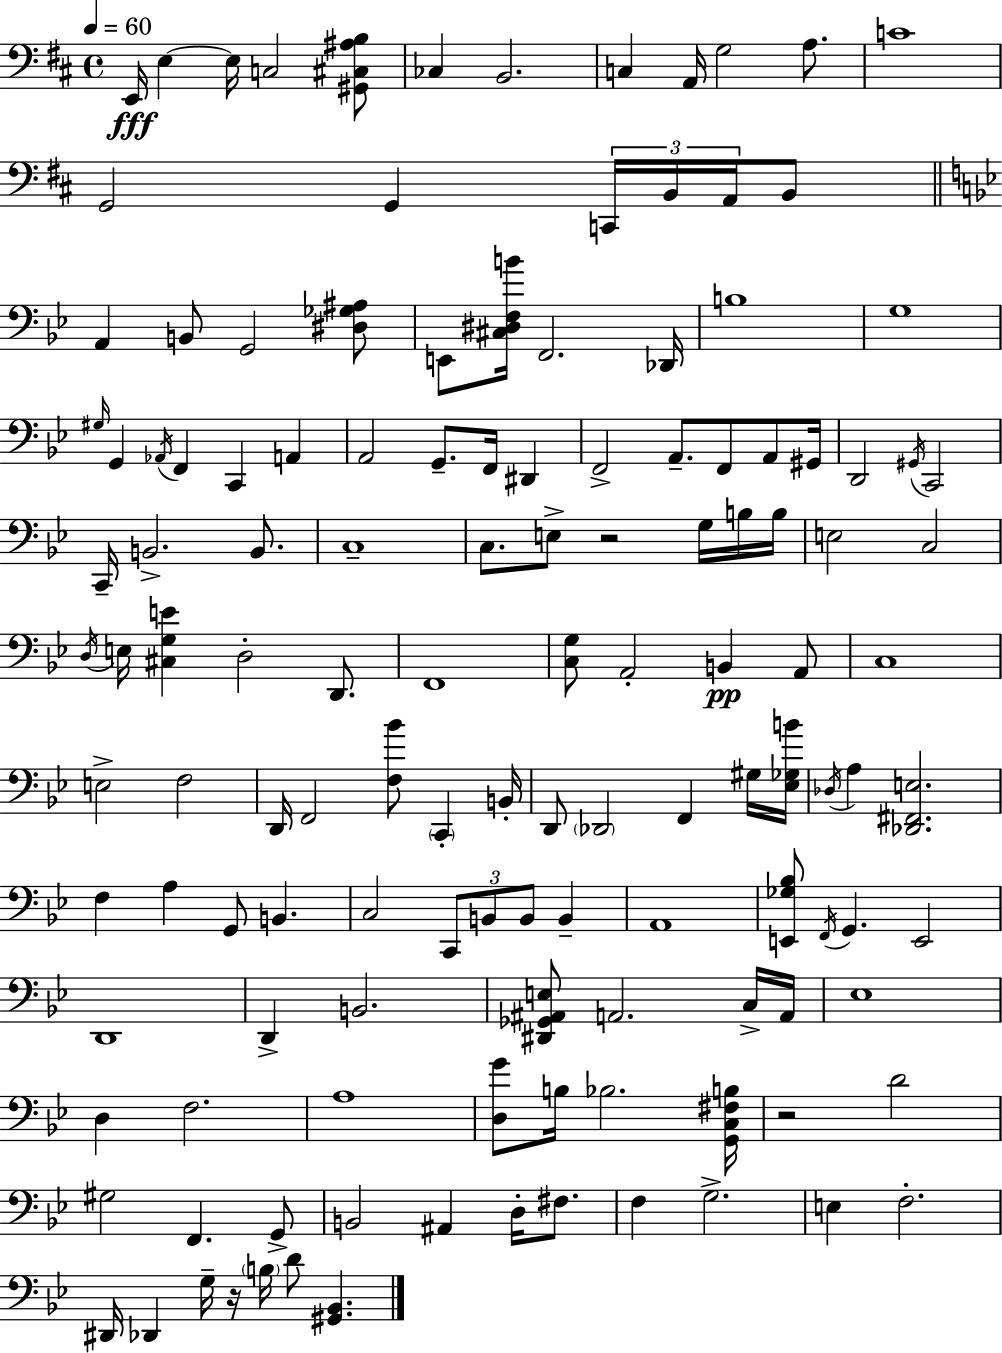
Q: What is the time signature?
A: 4/4